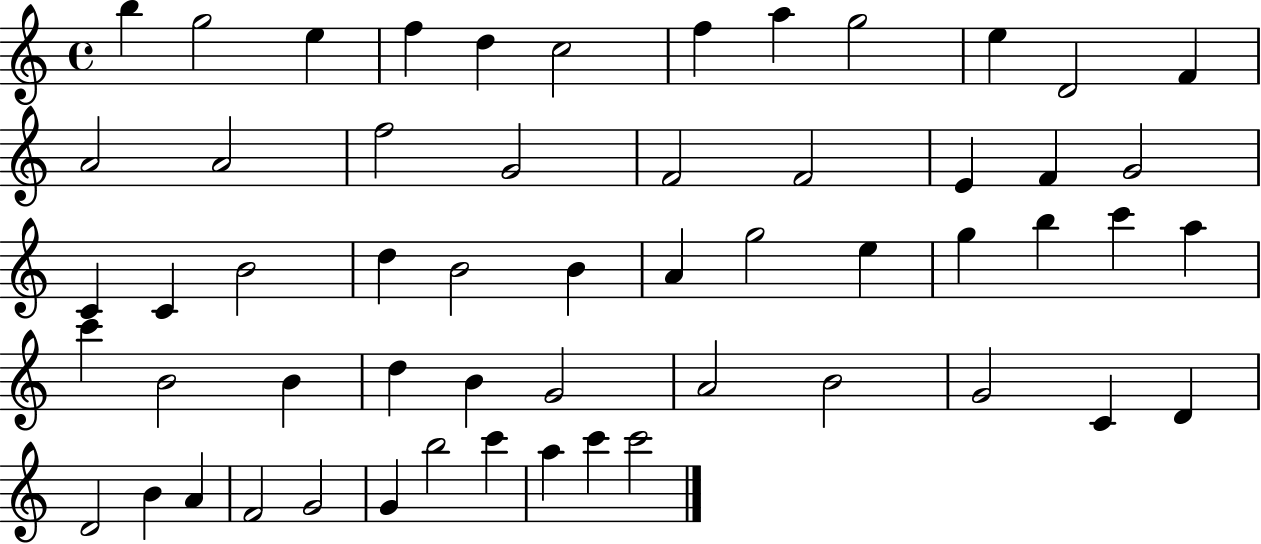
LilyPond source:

{
  \clef treble
  \time 4/4
  \defaultTimeSignature
  \key c \major
  b''4 g''2 e''4 | f''4 d''4 c''2 | f''4 a''4 g''2 | e''4 d'2 f'4 | \break a'2 a'2 | f''2 g'2 | f'2 f'2 | e'4 f'4 g'2 | \break c'4 c'4 b'2 | d''4 b'2 b'4 | a'4 g''2 e''4 | g''4 b''4 c'''4 a''4 | \break c'''4 b'2 b'4 | d''4 b'4 g'2 | a'2 b'2 | g'2 c'4 d'4 | \break d'2 b'4 a'4 | f'2 g'2 | g'4 b''2 c'''4 | a''4 c'''4 c'''2 | \break \bar "|."
}